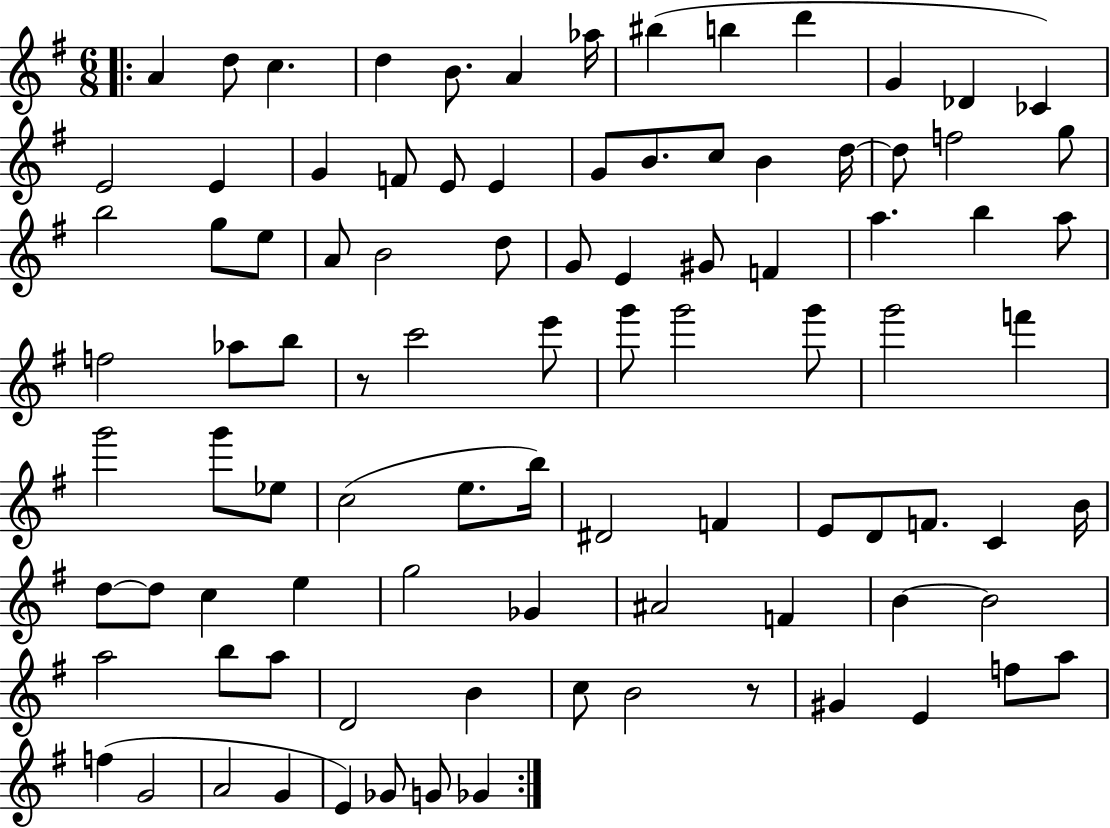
{
  \clef treble
  \numericTimeSignature
  \time 6/8
  \key g \major
  \repeat volta 2 { \bar ".|:" a'4 d''8 c''4. | d''4 b'8. a'4 aes''16 | bis''4( b''4 d'''4 | g'4 des'4 ces'4) | \break e'2 e'4 | g'4 f'8 e'8 e'4 | g'8 b'8. c''8 b'4 d''16~ | d''8 f''2 g''8 | \break b''2 g''8 e''8 | a'8 b'2 d''8 | g'8 e'4 gis'8 f'4 | a''4. b''4 a''8 | \break f''2 aes''8 b''8 | r8 c'''2 e'''8 | g'''8 g'''2 g'''8 | g'''2 f'''4 | \break g'''2 g'''8 ees''8 | c''2( e''8. b''16) | dis'2 f'4 | e'8 d'8 f'8. c'4 b'16 | \break d''8~ d''8 c''4 e''4 | g''2 ges'4 | ais'2 f'4 | b'4~ b'2 | \break a''2 b''8 a''8 | d'2 b'4 | c''8 b'2 r8 | gis'4 e'4 f''8 a''8 | \break f''4( g'2 | a'2 g'4 | e'4) ges'8 g'8 ges'4 | }
}